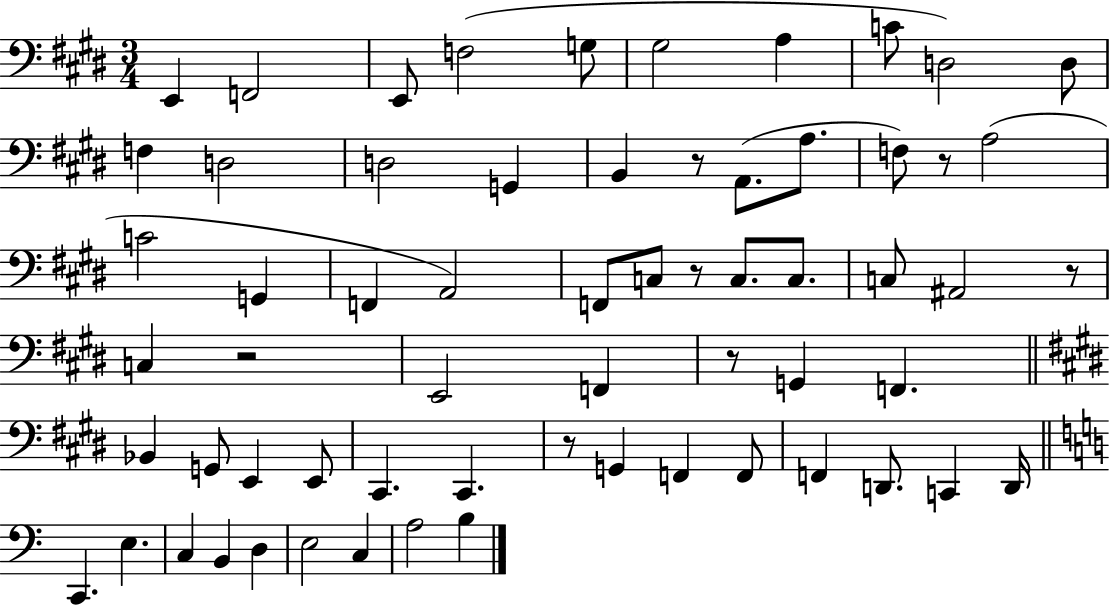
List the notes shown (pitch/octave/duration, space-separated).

E2/q F2/h E2/e F3/h G3/e G#3/h A3/q C4/e D3/h D3/e F3/q D3/h D3/h G2/q B2/q R/e A2/e. A3/e. F3/e R/e A3/h C4/h G2/q F2/q A2/h F2/e C3/e R/e C3/e. C3/e. C3/e A#2/h R/e C3/q R/h E2/h F2/q R/e G2/q F2/q. Bb2/q G2/e E2/q E2/e C#2/q. C#2/q. R/e G2/q F2/q F2/e F2/q D2/e. C2/q D2/s C2/q. E3/q. C3/q B2/q D3/q E3/h C3/q A3/h B3/q